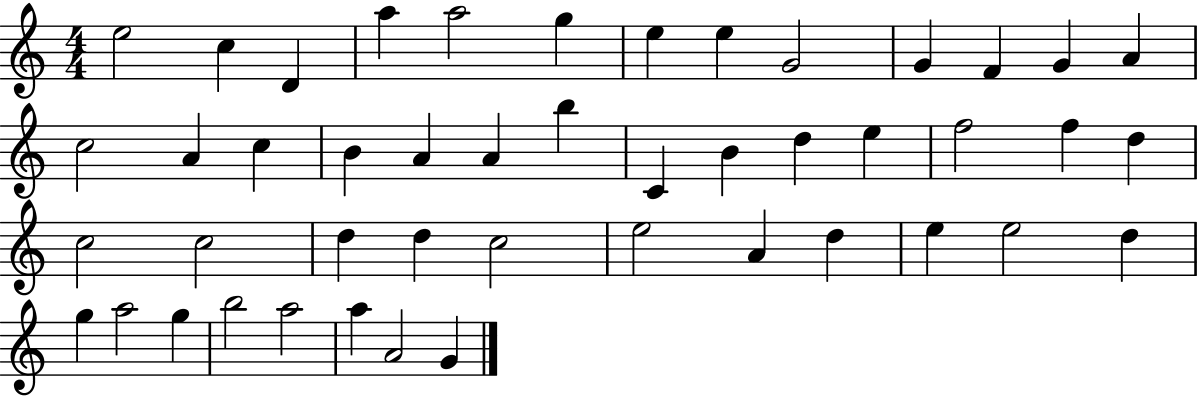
E5/h C5/q D4/q A5/q A5/h G5/q E5/q E5/q G4/h G4/q F4/q G4/q A4/q C5/h A4/q C5/q B4/q A4/q A4/q B5/q C4/q B4/q D5/q E5/q F5/h F5/q D5/q C5/h C5/h D5/q D5/q C5/h E5/h A4/q D5/q E5/q E5/h D5/q G5/q A5/h G5/q B5/h A5/h A5/q A4/h G4/q